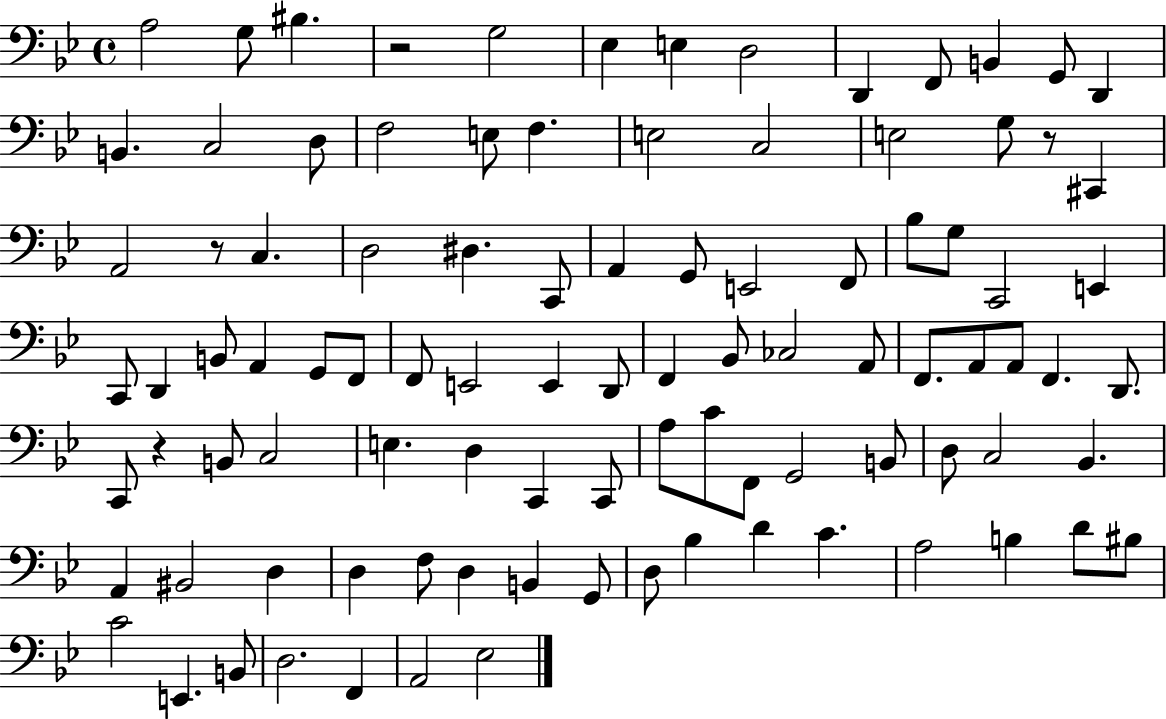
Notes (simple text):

A3/h G3/e B#3/q. R/h G3/h Eb3/q E3/q D3/h D2/q F2/e B2/q G2/e D2/q B2/q. C3/h D3/e F3/h E3/e F3/q. E3/h C3/h E3/h G3/e R/e C#2/q A2/h R/e C3/q. D3/h D#3/q. C2/e A2/q G2/e E2/h F2/e Bb3/e G3/e C2/h E2/q C2/e D2/q B2/e A2/q G2/e F2/e F2/e E2/h E2/q D2/e F2/q Bb2/e Cb3/h A2/e F2/e. A2/e A2/e F2/q. D2/e. C2/e R/q B2/e C3/h E3/q. D3/q C2/q C2/e A3/e C4/e F2/e G2/h B2/e D3/e C3/h Bb2/q. A2/q B#2/h D3/q D3/q F3/e D3/q B2/q G2/e D3/e Bb3/q D4/q C4/q. A3/h B3/q D4/e B#3/e C4/h E2/q. B2/e D3/h. F2/q A2/h Eb3/h